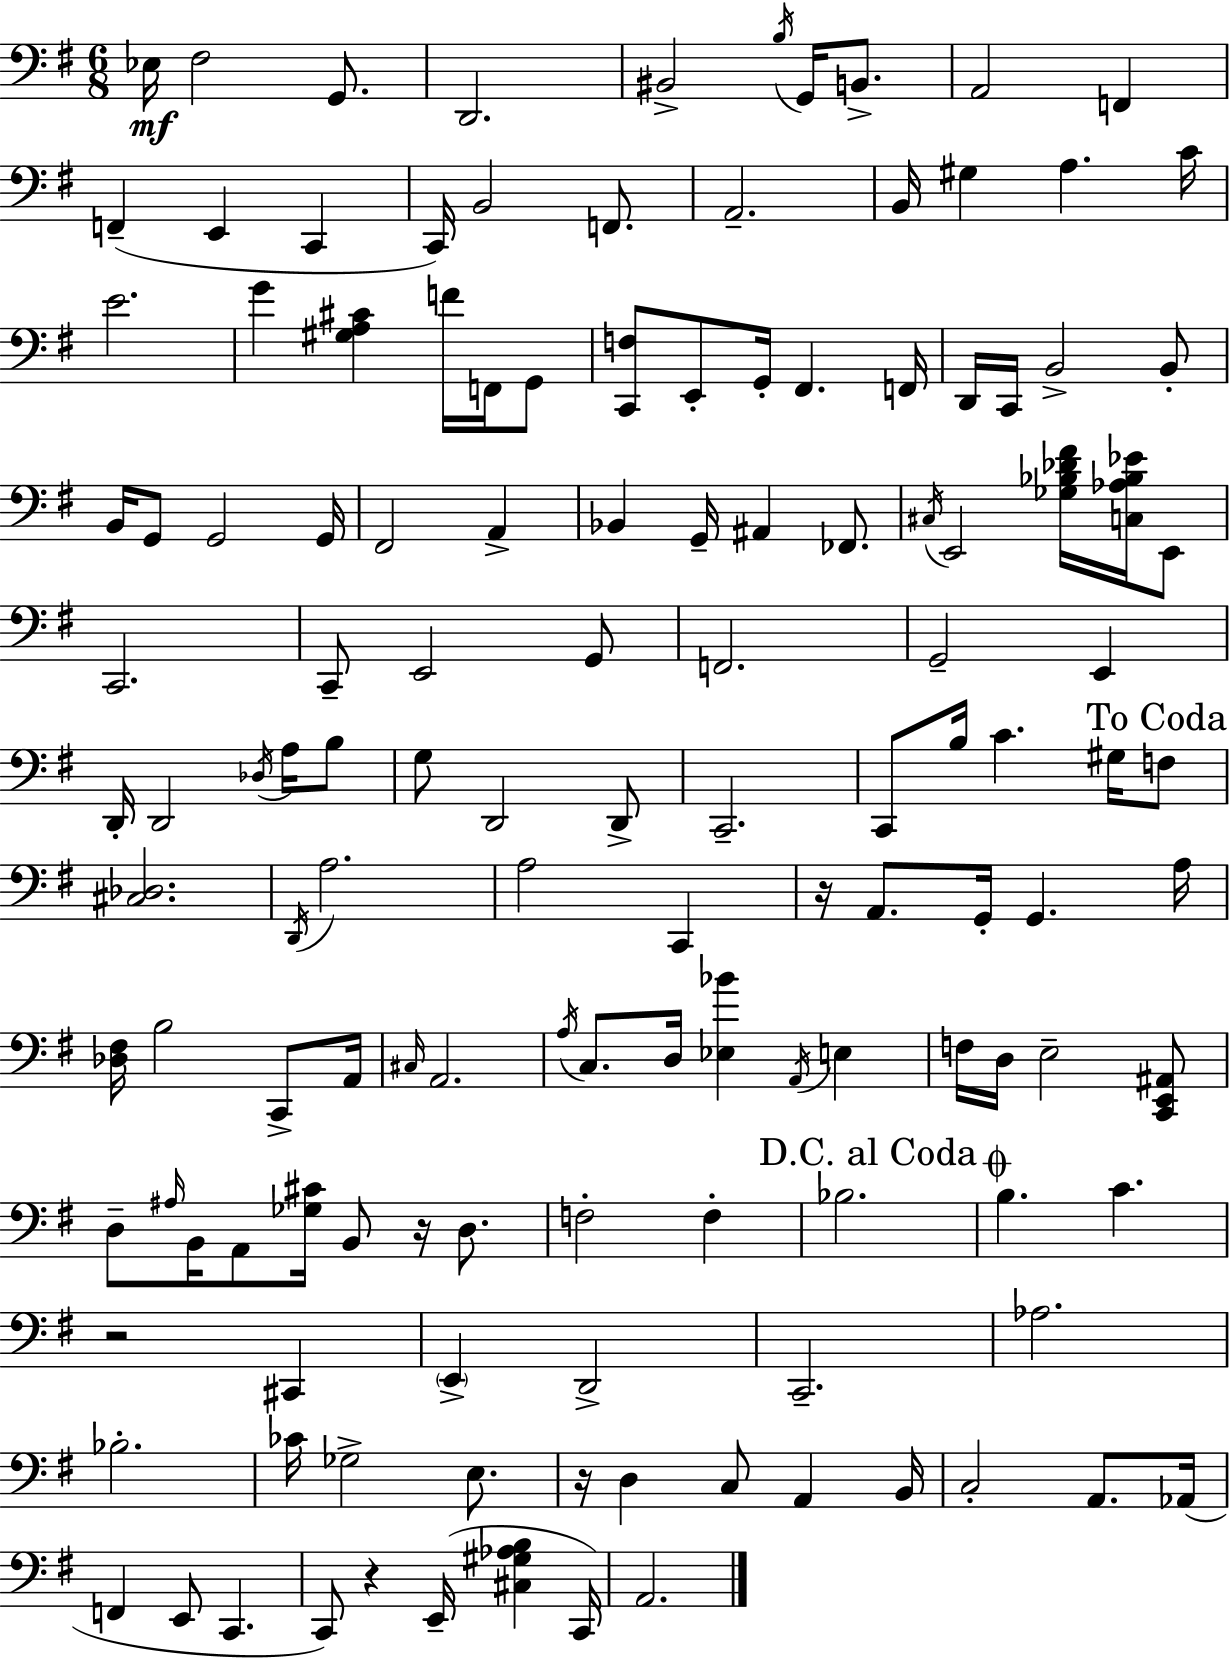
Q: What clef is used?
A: bass